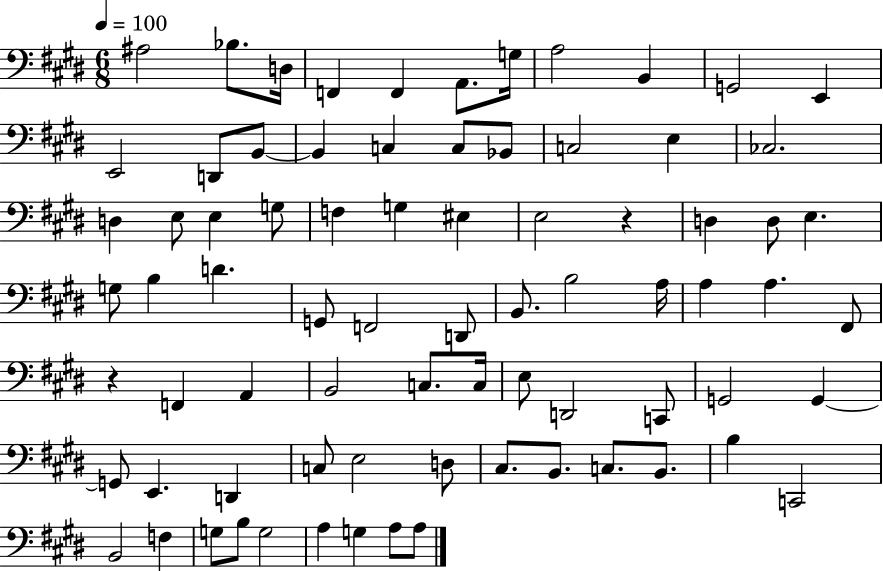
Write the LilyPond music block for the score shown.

{
  \clef bass
  \numericTimeSignature
  \time 6/8
  \key e \major
  \tempo 4 = 100
  ais2 bes8. d16 | f,4 f,4 a,8. g16 | a2 b,4 | g,2 e,4 | \break e,2 d,8 b,8~ | b,4 c4 c8 bes,8 | c2 e4 | ces2. | \break d4 e8 e4 g8 | f4 g4 eis4 | e2 r4 | d4 d8 e4. | \break g8 b4 d'4. | g,8 f,2 d,8 | b,8. b2 a16 | a4 a4. fis,8 | \break r4 f,4 a,4 | b,2 c8. c16 | e8 d,2 c,8 | g,2 g,4~ | \break g,8 e,4. d,4 | c8 e2 d8 | cis8. b,8. c8. b,8. | b4 c,2 | \break b,2 f4 | g8 b8 g2 | a4 g4 a8 a8 | \bar "|."
}